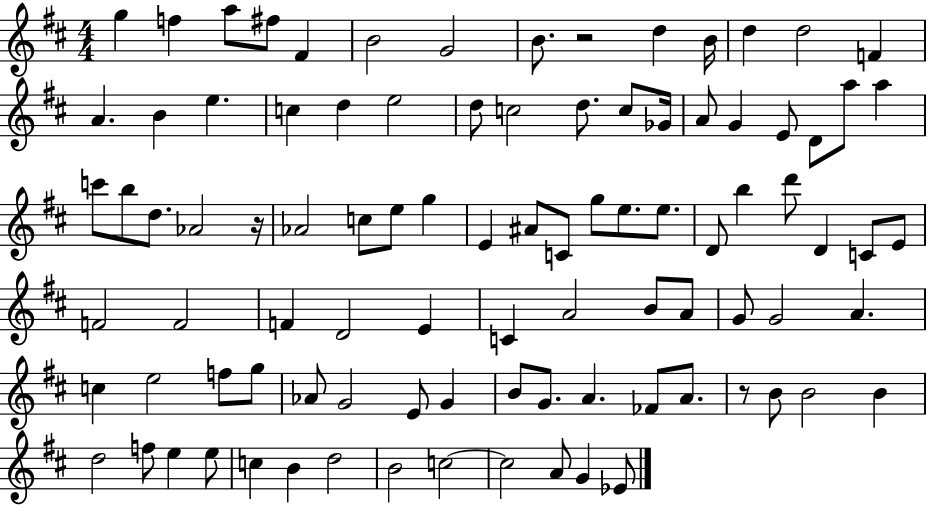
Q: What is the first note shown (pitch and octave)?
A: G5